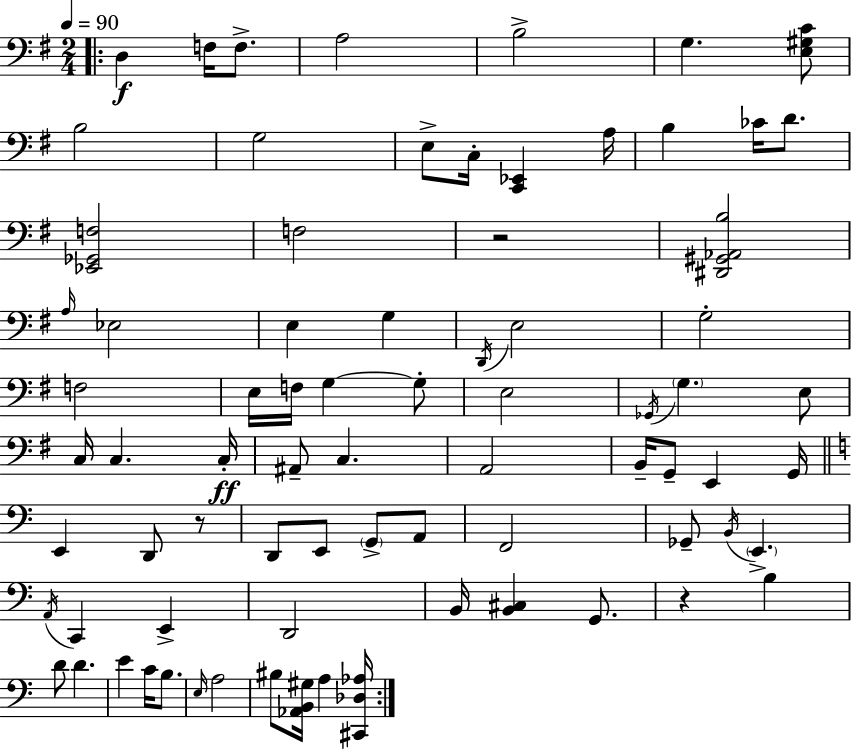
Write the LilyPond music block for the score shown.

{
  \clef bass
  \numericTimeSignature
  \time 2/4
  \key g \major
  \tempo 4 = 90
  \repeat volta 2 { \bar ".|:" d4\f f16 f8.-> | a2 | b2-> | g4. <e gis c'>8 | \break b2 | g2 | e8-> c16-. <c, ees,>4 a16 | b4 ces'16 d'8. | \break <ees, ges, f>2 | f2 | r2 | <dis, gis, aes, b>2 | \break \grace { a16 } ees2 | e4 g4 | \acciaccatura { d,16 } e2 | g2-. | \break f2 | e16 f16 g4~ g8-. | e2 | \acciaccatura { ges,16 } \parenthesize g4. e8 | \break c16 c4. c16-.\ff | ais,8-- c4. | a,2 | b,16-- g,8-- e,4 g,16 | \break \bar "||" \break \key a \minor e,4 d,8 r8 | d,8 e,8 \parenthesize g,8-> a,8 | f,2 | ges,8-- \acciaccatura { b,16 } \parenthesize e,4.-> | \break \acciaccatura { a,16 } c,4 e,4-> | d,2 | b,16 <b, cis>4 g,8. | r4 b4 | \break d'8 d'4. | e'4 c'16 b8. | \grace { e16 } a2 | bis8 <aes, b, gis>16 a4 <cis, des aes>16 | \break }
}